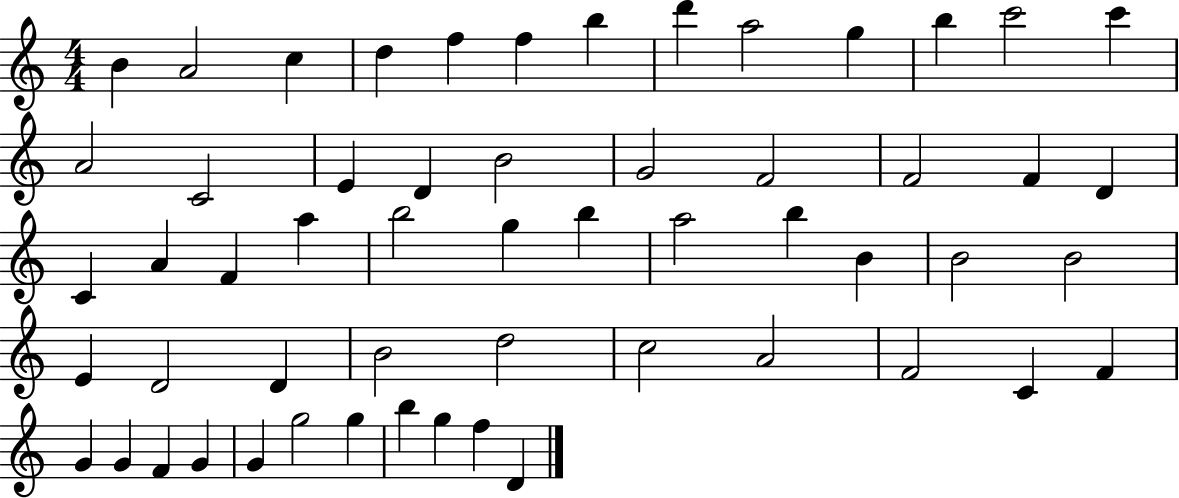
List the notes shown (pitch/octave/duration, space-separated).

B4/q A4/h C5/q D5/q F5/q F5/q B5/q D6/q A5/h G5/q B5/q C6/h C6/q A4/h C4/h E4/q D4/q B4/h G4/h F4/h F4/h F4/q D4/q C4/q A4/q F4/q A5/q B5/h G5/q B5/q A5/h B5/q B4/q B4/h B4/h E4/q D4/h D4/q B4/h D5/h C5/h A4/h F4/h C4/q F4/q G4/q G4/q F4/q G4/q G4/q G5/h G5/q B5/q G5/q F5/q D4/q